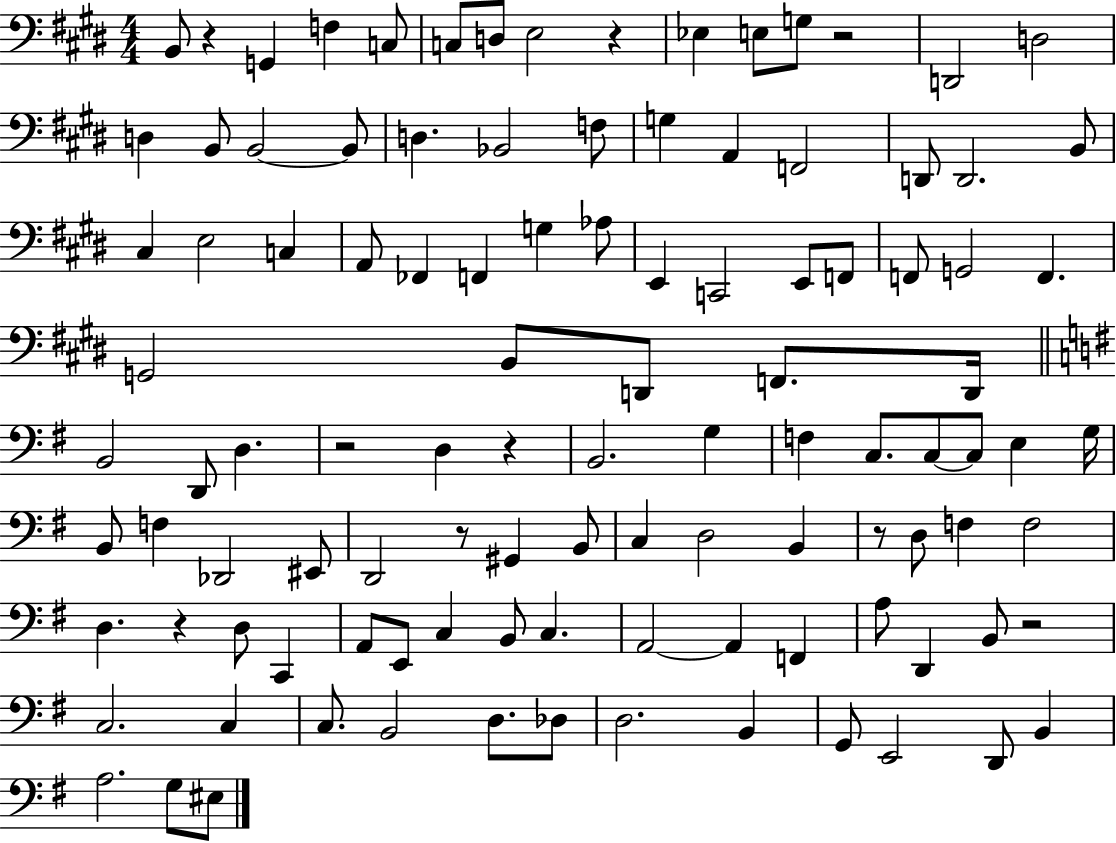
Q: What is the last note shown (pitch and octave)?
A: E#3